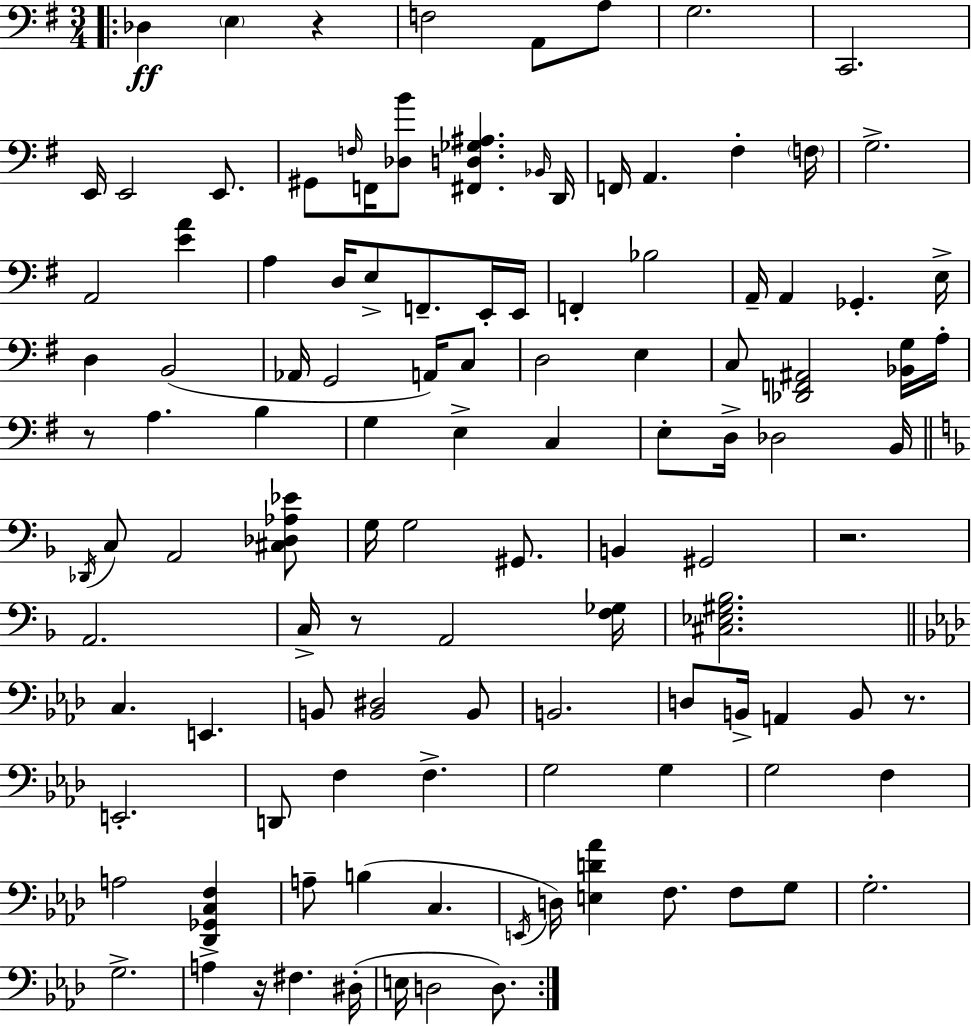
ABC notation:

X:1
T:
M:3/4
L:1/8
K:Em clef=bass
|: !ff!_D,2 E,2 z2 | =F,4 A,, A, | G,6 | C,,6 |
E,,/2 E,,4 E,,3/2 | ^G,, {=F,/2} =F,,/2 [_D,B] [^F,,=D,_G,^A,]3 {_B,,/2} =D,,/2 | =F,,/2 A,,3 .^F,2 =F,/2 | !accent!G,6 |
A,,4 [EA]2 | A,2 D,/2 !accent!E, !tenuto!=F,,3/2 .E,,/2 E,,/2 | .=F,,2 _B,4 | !tenuto!A,,/2 A,,2 ._G,,3 !accent!E,/2 |
D,2 (B,,4 | _A,,/2 G,,4 =A,,/2) C, | D,4 E,2 | C, [_D,,=F,,^A,,]4 [_B,,G,]/2 .=A,/2 |
z A,3 B,2 | G,2 !accent!E,2 C,2 | .E, !accent!D,/2 _D,4 B,,/2 ||
K:Dm clef=bass
{/_D,,/2} C, A,,4 [^C,_D,_A,_E] | G,/2 G,4 ^G,,3/2 | =B,,2 ^G,,4 | z6 |
A,,6 | !accent!C,/2 z A,,4 [F,_G,]/2 | [^C,_E,^G,B,]6 ||
K:Ab clef=bass
C,3 =E,,3 | =B,, [=B,,^D,]4 =B,, | =B,,6 | =D, !accent!=B,,/2 =A,,2 =B,, z3/2 |
.=E,,6 | =D,, F,2 !accent!F,3 | G,4 G,2 | G,4 F,2 |
=A,4 [D,,_G,,C,F,]2 | !tenuto!=A, (=B,2 C,3 | {/=E,,/2} =D,/2) [=E,=DA]2 F,3/2 F, G, | .G,6 |
!accent!G,6 | !accent!=A,2 z/2 ^F,3 (.^D,/2 | =E,/2 =D,4 =D,3/2) :|